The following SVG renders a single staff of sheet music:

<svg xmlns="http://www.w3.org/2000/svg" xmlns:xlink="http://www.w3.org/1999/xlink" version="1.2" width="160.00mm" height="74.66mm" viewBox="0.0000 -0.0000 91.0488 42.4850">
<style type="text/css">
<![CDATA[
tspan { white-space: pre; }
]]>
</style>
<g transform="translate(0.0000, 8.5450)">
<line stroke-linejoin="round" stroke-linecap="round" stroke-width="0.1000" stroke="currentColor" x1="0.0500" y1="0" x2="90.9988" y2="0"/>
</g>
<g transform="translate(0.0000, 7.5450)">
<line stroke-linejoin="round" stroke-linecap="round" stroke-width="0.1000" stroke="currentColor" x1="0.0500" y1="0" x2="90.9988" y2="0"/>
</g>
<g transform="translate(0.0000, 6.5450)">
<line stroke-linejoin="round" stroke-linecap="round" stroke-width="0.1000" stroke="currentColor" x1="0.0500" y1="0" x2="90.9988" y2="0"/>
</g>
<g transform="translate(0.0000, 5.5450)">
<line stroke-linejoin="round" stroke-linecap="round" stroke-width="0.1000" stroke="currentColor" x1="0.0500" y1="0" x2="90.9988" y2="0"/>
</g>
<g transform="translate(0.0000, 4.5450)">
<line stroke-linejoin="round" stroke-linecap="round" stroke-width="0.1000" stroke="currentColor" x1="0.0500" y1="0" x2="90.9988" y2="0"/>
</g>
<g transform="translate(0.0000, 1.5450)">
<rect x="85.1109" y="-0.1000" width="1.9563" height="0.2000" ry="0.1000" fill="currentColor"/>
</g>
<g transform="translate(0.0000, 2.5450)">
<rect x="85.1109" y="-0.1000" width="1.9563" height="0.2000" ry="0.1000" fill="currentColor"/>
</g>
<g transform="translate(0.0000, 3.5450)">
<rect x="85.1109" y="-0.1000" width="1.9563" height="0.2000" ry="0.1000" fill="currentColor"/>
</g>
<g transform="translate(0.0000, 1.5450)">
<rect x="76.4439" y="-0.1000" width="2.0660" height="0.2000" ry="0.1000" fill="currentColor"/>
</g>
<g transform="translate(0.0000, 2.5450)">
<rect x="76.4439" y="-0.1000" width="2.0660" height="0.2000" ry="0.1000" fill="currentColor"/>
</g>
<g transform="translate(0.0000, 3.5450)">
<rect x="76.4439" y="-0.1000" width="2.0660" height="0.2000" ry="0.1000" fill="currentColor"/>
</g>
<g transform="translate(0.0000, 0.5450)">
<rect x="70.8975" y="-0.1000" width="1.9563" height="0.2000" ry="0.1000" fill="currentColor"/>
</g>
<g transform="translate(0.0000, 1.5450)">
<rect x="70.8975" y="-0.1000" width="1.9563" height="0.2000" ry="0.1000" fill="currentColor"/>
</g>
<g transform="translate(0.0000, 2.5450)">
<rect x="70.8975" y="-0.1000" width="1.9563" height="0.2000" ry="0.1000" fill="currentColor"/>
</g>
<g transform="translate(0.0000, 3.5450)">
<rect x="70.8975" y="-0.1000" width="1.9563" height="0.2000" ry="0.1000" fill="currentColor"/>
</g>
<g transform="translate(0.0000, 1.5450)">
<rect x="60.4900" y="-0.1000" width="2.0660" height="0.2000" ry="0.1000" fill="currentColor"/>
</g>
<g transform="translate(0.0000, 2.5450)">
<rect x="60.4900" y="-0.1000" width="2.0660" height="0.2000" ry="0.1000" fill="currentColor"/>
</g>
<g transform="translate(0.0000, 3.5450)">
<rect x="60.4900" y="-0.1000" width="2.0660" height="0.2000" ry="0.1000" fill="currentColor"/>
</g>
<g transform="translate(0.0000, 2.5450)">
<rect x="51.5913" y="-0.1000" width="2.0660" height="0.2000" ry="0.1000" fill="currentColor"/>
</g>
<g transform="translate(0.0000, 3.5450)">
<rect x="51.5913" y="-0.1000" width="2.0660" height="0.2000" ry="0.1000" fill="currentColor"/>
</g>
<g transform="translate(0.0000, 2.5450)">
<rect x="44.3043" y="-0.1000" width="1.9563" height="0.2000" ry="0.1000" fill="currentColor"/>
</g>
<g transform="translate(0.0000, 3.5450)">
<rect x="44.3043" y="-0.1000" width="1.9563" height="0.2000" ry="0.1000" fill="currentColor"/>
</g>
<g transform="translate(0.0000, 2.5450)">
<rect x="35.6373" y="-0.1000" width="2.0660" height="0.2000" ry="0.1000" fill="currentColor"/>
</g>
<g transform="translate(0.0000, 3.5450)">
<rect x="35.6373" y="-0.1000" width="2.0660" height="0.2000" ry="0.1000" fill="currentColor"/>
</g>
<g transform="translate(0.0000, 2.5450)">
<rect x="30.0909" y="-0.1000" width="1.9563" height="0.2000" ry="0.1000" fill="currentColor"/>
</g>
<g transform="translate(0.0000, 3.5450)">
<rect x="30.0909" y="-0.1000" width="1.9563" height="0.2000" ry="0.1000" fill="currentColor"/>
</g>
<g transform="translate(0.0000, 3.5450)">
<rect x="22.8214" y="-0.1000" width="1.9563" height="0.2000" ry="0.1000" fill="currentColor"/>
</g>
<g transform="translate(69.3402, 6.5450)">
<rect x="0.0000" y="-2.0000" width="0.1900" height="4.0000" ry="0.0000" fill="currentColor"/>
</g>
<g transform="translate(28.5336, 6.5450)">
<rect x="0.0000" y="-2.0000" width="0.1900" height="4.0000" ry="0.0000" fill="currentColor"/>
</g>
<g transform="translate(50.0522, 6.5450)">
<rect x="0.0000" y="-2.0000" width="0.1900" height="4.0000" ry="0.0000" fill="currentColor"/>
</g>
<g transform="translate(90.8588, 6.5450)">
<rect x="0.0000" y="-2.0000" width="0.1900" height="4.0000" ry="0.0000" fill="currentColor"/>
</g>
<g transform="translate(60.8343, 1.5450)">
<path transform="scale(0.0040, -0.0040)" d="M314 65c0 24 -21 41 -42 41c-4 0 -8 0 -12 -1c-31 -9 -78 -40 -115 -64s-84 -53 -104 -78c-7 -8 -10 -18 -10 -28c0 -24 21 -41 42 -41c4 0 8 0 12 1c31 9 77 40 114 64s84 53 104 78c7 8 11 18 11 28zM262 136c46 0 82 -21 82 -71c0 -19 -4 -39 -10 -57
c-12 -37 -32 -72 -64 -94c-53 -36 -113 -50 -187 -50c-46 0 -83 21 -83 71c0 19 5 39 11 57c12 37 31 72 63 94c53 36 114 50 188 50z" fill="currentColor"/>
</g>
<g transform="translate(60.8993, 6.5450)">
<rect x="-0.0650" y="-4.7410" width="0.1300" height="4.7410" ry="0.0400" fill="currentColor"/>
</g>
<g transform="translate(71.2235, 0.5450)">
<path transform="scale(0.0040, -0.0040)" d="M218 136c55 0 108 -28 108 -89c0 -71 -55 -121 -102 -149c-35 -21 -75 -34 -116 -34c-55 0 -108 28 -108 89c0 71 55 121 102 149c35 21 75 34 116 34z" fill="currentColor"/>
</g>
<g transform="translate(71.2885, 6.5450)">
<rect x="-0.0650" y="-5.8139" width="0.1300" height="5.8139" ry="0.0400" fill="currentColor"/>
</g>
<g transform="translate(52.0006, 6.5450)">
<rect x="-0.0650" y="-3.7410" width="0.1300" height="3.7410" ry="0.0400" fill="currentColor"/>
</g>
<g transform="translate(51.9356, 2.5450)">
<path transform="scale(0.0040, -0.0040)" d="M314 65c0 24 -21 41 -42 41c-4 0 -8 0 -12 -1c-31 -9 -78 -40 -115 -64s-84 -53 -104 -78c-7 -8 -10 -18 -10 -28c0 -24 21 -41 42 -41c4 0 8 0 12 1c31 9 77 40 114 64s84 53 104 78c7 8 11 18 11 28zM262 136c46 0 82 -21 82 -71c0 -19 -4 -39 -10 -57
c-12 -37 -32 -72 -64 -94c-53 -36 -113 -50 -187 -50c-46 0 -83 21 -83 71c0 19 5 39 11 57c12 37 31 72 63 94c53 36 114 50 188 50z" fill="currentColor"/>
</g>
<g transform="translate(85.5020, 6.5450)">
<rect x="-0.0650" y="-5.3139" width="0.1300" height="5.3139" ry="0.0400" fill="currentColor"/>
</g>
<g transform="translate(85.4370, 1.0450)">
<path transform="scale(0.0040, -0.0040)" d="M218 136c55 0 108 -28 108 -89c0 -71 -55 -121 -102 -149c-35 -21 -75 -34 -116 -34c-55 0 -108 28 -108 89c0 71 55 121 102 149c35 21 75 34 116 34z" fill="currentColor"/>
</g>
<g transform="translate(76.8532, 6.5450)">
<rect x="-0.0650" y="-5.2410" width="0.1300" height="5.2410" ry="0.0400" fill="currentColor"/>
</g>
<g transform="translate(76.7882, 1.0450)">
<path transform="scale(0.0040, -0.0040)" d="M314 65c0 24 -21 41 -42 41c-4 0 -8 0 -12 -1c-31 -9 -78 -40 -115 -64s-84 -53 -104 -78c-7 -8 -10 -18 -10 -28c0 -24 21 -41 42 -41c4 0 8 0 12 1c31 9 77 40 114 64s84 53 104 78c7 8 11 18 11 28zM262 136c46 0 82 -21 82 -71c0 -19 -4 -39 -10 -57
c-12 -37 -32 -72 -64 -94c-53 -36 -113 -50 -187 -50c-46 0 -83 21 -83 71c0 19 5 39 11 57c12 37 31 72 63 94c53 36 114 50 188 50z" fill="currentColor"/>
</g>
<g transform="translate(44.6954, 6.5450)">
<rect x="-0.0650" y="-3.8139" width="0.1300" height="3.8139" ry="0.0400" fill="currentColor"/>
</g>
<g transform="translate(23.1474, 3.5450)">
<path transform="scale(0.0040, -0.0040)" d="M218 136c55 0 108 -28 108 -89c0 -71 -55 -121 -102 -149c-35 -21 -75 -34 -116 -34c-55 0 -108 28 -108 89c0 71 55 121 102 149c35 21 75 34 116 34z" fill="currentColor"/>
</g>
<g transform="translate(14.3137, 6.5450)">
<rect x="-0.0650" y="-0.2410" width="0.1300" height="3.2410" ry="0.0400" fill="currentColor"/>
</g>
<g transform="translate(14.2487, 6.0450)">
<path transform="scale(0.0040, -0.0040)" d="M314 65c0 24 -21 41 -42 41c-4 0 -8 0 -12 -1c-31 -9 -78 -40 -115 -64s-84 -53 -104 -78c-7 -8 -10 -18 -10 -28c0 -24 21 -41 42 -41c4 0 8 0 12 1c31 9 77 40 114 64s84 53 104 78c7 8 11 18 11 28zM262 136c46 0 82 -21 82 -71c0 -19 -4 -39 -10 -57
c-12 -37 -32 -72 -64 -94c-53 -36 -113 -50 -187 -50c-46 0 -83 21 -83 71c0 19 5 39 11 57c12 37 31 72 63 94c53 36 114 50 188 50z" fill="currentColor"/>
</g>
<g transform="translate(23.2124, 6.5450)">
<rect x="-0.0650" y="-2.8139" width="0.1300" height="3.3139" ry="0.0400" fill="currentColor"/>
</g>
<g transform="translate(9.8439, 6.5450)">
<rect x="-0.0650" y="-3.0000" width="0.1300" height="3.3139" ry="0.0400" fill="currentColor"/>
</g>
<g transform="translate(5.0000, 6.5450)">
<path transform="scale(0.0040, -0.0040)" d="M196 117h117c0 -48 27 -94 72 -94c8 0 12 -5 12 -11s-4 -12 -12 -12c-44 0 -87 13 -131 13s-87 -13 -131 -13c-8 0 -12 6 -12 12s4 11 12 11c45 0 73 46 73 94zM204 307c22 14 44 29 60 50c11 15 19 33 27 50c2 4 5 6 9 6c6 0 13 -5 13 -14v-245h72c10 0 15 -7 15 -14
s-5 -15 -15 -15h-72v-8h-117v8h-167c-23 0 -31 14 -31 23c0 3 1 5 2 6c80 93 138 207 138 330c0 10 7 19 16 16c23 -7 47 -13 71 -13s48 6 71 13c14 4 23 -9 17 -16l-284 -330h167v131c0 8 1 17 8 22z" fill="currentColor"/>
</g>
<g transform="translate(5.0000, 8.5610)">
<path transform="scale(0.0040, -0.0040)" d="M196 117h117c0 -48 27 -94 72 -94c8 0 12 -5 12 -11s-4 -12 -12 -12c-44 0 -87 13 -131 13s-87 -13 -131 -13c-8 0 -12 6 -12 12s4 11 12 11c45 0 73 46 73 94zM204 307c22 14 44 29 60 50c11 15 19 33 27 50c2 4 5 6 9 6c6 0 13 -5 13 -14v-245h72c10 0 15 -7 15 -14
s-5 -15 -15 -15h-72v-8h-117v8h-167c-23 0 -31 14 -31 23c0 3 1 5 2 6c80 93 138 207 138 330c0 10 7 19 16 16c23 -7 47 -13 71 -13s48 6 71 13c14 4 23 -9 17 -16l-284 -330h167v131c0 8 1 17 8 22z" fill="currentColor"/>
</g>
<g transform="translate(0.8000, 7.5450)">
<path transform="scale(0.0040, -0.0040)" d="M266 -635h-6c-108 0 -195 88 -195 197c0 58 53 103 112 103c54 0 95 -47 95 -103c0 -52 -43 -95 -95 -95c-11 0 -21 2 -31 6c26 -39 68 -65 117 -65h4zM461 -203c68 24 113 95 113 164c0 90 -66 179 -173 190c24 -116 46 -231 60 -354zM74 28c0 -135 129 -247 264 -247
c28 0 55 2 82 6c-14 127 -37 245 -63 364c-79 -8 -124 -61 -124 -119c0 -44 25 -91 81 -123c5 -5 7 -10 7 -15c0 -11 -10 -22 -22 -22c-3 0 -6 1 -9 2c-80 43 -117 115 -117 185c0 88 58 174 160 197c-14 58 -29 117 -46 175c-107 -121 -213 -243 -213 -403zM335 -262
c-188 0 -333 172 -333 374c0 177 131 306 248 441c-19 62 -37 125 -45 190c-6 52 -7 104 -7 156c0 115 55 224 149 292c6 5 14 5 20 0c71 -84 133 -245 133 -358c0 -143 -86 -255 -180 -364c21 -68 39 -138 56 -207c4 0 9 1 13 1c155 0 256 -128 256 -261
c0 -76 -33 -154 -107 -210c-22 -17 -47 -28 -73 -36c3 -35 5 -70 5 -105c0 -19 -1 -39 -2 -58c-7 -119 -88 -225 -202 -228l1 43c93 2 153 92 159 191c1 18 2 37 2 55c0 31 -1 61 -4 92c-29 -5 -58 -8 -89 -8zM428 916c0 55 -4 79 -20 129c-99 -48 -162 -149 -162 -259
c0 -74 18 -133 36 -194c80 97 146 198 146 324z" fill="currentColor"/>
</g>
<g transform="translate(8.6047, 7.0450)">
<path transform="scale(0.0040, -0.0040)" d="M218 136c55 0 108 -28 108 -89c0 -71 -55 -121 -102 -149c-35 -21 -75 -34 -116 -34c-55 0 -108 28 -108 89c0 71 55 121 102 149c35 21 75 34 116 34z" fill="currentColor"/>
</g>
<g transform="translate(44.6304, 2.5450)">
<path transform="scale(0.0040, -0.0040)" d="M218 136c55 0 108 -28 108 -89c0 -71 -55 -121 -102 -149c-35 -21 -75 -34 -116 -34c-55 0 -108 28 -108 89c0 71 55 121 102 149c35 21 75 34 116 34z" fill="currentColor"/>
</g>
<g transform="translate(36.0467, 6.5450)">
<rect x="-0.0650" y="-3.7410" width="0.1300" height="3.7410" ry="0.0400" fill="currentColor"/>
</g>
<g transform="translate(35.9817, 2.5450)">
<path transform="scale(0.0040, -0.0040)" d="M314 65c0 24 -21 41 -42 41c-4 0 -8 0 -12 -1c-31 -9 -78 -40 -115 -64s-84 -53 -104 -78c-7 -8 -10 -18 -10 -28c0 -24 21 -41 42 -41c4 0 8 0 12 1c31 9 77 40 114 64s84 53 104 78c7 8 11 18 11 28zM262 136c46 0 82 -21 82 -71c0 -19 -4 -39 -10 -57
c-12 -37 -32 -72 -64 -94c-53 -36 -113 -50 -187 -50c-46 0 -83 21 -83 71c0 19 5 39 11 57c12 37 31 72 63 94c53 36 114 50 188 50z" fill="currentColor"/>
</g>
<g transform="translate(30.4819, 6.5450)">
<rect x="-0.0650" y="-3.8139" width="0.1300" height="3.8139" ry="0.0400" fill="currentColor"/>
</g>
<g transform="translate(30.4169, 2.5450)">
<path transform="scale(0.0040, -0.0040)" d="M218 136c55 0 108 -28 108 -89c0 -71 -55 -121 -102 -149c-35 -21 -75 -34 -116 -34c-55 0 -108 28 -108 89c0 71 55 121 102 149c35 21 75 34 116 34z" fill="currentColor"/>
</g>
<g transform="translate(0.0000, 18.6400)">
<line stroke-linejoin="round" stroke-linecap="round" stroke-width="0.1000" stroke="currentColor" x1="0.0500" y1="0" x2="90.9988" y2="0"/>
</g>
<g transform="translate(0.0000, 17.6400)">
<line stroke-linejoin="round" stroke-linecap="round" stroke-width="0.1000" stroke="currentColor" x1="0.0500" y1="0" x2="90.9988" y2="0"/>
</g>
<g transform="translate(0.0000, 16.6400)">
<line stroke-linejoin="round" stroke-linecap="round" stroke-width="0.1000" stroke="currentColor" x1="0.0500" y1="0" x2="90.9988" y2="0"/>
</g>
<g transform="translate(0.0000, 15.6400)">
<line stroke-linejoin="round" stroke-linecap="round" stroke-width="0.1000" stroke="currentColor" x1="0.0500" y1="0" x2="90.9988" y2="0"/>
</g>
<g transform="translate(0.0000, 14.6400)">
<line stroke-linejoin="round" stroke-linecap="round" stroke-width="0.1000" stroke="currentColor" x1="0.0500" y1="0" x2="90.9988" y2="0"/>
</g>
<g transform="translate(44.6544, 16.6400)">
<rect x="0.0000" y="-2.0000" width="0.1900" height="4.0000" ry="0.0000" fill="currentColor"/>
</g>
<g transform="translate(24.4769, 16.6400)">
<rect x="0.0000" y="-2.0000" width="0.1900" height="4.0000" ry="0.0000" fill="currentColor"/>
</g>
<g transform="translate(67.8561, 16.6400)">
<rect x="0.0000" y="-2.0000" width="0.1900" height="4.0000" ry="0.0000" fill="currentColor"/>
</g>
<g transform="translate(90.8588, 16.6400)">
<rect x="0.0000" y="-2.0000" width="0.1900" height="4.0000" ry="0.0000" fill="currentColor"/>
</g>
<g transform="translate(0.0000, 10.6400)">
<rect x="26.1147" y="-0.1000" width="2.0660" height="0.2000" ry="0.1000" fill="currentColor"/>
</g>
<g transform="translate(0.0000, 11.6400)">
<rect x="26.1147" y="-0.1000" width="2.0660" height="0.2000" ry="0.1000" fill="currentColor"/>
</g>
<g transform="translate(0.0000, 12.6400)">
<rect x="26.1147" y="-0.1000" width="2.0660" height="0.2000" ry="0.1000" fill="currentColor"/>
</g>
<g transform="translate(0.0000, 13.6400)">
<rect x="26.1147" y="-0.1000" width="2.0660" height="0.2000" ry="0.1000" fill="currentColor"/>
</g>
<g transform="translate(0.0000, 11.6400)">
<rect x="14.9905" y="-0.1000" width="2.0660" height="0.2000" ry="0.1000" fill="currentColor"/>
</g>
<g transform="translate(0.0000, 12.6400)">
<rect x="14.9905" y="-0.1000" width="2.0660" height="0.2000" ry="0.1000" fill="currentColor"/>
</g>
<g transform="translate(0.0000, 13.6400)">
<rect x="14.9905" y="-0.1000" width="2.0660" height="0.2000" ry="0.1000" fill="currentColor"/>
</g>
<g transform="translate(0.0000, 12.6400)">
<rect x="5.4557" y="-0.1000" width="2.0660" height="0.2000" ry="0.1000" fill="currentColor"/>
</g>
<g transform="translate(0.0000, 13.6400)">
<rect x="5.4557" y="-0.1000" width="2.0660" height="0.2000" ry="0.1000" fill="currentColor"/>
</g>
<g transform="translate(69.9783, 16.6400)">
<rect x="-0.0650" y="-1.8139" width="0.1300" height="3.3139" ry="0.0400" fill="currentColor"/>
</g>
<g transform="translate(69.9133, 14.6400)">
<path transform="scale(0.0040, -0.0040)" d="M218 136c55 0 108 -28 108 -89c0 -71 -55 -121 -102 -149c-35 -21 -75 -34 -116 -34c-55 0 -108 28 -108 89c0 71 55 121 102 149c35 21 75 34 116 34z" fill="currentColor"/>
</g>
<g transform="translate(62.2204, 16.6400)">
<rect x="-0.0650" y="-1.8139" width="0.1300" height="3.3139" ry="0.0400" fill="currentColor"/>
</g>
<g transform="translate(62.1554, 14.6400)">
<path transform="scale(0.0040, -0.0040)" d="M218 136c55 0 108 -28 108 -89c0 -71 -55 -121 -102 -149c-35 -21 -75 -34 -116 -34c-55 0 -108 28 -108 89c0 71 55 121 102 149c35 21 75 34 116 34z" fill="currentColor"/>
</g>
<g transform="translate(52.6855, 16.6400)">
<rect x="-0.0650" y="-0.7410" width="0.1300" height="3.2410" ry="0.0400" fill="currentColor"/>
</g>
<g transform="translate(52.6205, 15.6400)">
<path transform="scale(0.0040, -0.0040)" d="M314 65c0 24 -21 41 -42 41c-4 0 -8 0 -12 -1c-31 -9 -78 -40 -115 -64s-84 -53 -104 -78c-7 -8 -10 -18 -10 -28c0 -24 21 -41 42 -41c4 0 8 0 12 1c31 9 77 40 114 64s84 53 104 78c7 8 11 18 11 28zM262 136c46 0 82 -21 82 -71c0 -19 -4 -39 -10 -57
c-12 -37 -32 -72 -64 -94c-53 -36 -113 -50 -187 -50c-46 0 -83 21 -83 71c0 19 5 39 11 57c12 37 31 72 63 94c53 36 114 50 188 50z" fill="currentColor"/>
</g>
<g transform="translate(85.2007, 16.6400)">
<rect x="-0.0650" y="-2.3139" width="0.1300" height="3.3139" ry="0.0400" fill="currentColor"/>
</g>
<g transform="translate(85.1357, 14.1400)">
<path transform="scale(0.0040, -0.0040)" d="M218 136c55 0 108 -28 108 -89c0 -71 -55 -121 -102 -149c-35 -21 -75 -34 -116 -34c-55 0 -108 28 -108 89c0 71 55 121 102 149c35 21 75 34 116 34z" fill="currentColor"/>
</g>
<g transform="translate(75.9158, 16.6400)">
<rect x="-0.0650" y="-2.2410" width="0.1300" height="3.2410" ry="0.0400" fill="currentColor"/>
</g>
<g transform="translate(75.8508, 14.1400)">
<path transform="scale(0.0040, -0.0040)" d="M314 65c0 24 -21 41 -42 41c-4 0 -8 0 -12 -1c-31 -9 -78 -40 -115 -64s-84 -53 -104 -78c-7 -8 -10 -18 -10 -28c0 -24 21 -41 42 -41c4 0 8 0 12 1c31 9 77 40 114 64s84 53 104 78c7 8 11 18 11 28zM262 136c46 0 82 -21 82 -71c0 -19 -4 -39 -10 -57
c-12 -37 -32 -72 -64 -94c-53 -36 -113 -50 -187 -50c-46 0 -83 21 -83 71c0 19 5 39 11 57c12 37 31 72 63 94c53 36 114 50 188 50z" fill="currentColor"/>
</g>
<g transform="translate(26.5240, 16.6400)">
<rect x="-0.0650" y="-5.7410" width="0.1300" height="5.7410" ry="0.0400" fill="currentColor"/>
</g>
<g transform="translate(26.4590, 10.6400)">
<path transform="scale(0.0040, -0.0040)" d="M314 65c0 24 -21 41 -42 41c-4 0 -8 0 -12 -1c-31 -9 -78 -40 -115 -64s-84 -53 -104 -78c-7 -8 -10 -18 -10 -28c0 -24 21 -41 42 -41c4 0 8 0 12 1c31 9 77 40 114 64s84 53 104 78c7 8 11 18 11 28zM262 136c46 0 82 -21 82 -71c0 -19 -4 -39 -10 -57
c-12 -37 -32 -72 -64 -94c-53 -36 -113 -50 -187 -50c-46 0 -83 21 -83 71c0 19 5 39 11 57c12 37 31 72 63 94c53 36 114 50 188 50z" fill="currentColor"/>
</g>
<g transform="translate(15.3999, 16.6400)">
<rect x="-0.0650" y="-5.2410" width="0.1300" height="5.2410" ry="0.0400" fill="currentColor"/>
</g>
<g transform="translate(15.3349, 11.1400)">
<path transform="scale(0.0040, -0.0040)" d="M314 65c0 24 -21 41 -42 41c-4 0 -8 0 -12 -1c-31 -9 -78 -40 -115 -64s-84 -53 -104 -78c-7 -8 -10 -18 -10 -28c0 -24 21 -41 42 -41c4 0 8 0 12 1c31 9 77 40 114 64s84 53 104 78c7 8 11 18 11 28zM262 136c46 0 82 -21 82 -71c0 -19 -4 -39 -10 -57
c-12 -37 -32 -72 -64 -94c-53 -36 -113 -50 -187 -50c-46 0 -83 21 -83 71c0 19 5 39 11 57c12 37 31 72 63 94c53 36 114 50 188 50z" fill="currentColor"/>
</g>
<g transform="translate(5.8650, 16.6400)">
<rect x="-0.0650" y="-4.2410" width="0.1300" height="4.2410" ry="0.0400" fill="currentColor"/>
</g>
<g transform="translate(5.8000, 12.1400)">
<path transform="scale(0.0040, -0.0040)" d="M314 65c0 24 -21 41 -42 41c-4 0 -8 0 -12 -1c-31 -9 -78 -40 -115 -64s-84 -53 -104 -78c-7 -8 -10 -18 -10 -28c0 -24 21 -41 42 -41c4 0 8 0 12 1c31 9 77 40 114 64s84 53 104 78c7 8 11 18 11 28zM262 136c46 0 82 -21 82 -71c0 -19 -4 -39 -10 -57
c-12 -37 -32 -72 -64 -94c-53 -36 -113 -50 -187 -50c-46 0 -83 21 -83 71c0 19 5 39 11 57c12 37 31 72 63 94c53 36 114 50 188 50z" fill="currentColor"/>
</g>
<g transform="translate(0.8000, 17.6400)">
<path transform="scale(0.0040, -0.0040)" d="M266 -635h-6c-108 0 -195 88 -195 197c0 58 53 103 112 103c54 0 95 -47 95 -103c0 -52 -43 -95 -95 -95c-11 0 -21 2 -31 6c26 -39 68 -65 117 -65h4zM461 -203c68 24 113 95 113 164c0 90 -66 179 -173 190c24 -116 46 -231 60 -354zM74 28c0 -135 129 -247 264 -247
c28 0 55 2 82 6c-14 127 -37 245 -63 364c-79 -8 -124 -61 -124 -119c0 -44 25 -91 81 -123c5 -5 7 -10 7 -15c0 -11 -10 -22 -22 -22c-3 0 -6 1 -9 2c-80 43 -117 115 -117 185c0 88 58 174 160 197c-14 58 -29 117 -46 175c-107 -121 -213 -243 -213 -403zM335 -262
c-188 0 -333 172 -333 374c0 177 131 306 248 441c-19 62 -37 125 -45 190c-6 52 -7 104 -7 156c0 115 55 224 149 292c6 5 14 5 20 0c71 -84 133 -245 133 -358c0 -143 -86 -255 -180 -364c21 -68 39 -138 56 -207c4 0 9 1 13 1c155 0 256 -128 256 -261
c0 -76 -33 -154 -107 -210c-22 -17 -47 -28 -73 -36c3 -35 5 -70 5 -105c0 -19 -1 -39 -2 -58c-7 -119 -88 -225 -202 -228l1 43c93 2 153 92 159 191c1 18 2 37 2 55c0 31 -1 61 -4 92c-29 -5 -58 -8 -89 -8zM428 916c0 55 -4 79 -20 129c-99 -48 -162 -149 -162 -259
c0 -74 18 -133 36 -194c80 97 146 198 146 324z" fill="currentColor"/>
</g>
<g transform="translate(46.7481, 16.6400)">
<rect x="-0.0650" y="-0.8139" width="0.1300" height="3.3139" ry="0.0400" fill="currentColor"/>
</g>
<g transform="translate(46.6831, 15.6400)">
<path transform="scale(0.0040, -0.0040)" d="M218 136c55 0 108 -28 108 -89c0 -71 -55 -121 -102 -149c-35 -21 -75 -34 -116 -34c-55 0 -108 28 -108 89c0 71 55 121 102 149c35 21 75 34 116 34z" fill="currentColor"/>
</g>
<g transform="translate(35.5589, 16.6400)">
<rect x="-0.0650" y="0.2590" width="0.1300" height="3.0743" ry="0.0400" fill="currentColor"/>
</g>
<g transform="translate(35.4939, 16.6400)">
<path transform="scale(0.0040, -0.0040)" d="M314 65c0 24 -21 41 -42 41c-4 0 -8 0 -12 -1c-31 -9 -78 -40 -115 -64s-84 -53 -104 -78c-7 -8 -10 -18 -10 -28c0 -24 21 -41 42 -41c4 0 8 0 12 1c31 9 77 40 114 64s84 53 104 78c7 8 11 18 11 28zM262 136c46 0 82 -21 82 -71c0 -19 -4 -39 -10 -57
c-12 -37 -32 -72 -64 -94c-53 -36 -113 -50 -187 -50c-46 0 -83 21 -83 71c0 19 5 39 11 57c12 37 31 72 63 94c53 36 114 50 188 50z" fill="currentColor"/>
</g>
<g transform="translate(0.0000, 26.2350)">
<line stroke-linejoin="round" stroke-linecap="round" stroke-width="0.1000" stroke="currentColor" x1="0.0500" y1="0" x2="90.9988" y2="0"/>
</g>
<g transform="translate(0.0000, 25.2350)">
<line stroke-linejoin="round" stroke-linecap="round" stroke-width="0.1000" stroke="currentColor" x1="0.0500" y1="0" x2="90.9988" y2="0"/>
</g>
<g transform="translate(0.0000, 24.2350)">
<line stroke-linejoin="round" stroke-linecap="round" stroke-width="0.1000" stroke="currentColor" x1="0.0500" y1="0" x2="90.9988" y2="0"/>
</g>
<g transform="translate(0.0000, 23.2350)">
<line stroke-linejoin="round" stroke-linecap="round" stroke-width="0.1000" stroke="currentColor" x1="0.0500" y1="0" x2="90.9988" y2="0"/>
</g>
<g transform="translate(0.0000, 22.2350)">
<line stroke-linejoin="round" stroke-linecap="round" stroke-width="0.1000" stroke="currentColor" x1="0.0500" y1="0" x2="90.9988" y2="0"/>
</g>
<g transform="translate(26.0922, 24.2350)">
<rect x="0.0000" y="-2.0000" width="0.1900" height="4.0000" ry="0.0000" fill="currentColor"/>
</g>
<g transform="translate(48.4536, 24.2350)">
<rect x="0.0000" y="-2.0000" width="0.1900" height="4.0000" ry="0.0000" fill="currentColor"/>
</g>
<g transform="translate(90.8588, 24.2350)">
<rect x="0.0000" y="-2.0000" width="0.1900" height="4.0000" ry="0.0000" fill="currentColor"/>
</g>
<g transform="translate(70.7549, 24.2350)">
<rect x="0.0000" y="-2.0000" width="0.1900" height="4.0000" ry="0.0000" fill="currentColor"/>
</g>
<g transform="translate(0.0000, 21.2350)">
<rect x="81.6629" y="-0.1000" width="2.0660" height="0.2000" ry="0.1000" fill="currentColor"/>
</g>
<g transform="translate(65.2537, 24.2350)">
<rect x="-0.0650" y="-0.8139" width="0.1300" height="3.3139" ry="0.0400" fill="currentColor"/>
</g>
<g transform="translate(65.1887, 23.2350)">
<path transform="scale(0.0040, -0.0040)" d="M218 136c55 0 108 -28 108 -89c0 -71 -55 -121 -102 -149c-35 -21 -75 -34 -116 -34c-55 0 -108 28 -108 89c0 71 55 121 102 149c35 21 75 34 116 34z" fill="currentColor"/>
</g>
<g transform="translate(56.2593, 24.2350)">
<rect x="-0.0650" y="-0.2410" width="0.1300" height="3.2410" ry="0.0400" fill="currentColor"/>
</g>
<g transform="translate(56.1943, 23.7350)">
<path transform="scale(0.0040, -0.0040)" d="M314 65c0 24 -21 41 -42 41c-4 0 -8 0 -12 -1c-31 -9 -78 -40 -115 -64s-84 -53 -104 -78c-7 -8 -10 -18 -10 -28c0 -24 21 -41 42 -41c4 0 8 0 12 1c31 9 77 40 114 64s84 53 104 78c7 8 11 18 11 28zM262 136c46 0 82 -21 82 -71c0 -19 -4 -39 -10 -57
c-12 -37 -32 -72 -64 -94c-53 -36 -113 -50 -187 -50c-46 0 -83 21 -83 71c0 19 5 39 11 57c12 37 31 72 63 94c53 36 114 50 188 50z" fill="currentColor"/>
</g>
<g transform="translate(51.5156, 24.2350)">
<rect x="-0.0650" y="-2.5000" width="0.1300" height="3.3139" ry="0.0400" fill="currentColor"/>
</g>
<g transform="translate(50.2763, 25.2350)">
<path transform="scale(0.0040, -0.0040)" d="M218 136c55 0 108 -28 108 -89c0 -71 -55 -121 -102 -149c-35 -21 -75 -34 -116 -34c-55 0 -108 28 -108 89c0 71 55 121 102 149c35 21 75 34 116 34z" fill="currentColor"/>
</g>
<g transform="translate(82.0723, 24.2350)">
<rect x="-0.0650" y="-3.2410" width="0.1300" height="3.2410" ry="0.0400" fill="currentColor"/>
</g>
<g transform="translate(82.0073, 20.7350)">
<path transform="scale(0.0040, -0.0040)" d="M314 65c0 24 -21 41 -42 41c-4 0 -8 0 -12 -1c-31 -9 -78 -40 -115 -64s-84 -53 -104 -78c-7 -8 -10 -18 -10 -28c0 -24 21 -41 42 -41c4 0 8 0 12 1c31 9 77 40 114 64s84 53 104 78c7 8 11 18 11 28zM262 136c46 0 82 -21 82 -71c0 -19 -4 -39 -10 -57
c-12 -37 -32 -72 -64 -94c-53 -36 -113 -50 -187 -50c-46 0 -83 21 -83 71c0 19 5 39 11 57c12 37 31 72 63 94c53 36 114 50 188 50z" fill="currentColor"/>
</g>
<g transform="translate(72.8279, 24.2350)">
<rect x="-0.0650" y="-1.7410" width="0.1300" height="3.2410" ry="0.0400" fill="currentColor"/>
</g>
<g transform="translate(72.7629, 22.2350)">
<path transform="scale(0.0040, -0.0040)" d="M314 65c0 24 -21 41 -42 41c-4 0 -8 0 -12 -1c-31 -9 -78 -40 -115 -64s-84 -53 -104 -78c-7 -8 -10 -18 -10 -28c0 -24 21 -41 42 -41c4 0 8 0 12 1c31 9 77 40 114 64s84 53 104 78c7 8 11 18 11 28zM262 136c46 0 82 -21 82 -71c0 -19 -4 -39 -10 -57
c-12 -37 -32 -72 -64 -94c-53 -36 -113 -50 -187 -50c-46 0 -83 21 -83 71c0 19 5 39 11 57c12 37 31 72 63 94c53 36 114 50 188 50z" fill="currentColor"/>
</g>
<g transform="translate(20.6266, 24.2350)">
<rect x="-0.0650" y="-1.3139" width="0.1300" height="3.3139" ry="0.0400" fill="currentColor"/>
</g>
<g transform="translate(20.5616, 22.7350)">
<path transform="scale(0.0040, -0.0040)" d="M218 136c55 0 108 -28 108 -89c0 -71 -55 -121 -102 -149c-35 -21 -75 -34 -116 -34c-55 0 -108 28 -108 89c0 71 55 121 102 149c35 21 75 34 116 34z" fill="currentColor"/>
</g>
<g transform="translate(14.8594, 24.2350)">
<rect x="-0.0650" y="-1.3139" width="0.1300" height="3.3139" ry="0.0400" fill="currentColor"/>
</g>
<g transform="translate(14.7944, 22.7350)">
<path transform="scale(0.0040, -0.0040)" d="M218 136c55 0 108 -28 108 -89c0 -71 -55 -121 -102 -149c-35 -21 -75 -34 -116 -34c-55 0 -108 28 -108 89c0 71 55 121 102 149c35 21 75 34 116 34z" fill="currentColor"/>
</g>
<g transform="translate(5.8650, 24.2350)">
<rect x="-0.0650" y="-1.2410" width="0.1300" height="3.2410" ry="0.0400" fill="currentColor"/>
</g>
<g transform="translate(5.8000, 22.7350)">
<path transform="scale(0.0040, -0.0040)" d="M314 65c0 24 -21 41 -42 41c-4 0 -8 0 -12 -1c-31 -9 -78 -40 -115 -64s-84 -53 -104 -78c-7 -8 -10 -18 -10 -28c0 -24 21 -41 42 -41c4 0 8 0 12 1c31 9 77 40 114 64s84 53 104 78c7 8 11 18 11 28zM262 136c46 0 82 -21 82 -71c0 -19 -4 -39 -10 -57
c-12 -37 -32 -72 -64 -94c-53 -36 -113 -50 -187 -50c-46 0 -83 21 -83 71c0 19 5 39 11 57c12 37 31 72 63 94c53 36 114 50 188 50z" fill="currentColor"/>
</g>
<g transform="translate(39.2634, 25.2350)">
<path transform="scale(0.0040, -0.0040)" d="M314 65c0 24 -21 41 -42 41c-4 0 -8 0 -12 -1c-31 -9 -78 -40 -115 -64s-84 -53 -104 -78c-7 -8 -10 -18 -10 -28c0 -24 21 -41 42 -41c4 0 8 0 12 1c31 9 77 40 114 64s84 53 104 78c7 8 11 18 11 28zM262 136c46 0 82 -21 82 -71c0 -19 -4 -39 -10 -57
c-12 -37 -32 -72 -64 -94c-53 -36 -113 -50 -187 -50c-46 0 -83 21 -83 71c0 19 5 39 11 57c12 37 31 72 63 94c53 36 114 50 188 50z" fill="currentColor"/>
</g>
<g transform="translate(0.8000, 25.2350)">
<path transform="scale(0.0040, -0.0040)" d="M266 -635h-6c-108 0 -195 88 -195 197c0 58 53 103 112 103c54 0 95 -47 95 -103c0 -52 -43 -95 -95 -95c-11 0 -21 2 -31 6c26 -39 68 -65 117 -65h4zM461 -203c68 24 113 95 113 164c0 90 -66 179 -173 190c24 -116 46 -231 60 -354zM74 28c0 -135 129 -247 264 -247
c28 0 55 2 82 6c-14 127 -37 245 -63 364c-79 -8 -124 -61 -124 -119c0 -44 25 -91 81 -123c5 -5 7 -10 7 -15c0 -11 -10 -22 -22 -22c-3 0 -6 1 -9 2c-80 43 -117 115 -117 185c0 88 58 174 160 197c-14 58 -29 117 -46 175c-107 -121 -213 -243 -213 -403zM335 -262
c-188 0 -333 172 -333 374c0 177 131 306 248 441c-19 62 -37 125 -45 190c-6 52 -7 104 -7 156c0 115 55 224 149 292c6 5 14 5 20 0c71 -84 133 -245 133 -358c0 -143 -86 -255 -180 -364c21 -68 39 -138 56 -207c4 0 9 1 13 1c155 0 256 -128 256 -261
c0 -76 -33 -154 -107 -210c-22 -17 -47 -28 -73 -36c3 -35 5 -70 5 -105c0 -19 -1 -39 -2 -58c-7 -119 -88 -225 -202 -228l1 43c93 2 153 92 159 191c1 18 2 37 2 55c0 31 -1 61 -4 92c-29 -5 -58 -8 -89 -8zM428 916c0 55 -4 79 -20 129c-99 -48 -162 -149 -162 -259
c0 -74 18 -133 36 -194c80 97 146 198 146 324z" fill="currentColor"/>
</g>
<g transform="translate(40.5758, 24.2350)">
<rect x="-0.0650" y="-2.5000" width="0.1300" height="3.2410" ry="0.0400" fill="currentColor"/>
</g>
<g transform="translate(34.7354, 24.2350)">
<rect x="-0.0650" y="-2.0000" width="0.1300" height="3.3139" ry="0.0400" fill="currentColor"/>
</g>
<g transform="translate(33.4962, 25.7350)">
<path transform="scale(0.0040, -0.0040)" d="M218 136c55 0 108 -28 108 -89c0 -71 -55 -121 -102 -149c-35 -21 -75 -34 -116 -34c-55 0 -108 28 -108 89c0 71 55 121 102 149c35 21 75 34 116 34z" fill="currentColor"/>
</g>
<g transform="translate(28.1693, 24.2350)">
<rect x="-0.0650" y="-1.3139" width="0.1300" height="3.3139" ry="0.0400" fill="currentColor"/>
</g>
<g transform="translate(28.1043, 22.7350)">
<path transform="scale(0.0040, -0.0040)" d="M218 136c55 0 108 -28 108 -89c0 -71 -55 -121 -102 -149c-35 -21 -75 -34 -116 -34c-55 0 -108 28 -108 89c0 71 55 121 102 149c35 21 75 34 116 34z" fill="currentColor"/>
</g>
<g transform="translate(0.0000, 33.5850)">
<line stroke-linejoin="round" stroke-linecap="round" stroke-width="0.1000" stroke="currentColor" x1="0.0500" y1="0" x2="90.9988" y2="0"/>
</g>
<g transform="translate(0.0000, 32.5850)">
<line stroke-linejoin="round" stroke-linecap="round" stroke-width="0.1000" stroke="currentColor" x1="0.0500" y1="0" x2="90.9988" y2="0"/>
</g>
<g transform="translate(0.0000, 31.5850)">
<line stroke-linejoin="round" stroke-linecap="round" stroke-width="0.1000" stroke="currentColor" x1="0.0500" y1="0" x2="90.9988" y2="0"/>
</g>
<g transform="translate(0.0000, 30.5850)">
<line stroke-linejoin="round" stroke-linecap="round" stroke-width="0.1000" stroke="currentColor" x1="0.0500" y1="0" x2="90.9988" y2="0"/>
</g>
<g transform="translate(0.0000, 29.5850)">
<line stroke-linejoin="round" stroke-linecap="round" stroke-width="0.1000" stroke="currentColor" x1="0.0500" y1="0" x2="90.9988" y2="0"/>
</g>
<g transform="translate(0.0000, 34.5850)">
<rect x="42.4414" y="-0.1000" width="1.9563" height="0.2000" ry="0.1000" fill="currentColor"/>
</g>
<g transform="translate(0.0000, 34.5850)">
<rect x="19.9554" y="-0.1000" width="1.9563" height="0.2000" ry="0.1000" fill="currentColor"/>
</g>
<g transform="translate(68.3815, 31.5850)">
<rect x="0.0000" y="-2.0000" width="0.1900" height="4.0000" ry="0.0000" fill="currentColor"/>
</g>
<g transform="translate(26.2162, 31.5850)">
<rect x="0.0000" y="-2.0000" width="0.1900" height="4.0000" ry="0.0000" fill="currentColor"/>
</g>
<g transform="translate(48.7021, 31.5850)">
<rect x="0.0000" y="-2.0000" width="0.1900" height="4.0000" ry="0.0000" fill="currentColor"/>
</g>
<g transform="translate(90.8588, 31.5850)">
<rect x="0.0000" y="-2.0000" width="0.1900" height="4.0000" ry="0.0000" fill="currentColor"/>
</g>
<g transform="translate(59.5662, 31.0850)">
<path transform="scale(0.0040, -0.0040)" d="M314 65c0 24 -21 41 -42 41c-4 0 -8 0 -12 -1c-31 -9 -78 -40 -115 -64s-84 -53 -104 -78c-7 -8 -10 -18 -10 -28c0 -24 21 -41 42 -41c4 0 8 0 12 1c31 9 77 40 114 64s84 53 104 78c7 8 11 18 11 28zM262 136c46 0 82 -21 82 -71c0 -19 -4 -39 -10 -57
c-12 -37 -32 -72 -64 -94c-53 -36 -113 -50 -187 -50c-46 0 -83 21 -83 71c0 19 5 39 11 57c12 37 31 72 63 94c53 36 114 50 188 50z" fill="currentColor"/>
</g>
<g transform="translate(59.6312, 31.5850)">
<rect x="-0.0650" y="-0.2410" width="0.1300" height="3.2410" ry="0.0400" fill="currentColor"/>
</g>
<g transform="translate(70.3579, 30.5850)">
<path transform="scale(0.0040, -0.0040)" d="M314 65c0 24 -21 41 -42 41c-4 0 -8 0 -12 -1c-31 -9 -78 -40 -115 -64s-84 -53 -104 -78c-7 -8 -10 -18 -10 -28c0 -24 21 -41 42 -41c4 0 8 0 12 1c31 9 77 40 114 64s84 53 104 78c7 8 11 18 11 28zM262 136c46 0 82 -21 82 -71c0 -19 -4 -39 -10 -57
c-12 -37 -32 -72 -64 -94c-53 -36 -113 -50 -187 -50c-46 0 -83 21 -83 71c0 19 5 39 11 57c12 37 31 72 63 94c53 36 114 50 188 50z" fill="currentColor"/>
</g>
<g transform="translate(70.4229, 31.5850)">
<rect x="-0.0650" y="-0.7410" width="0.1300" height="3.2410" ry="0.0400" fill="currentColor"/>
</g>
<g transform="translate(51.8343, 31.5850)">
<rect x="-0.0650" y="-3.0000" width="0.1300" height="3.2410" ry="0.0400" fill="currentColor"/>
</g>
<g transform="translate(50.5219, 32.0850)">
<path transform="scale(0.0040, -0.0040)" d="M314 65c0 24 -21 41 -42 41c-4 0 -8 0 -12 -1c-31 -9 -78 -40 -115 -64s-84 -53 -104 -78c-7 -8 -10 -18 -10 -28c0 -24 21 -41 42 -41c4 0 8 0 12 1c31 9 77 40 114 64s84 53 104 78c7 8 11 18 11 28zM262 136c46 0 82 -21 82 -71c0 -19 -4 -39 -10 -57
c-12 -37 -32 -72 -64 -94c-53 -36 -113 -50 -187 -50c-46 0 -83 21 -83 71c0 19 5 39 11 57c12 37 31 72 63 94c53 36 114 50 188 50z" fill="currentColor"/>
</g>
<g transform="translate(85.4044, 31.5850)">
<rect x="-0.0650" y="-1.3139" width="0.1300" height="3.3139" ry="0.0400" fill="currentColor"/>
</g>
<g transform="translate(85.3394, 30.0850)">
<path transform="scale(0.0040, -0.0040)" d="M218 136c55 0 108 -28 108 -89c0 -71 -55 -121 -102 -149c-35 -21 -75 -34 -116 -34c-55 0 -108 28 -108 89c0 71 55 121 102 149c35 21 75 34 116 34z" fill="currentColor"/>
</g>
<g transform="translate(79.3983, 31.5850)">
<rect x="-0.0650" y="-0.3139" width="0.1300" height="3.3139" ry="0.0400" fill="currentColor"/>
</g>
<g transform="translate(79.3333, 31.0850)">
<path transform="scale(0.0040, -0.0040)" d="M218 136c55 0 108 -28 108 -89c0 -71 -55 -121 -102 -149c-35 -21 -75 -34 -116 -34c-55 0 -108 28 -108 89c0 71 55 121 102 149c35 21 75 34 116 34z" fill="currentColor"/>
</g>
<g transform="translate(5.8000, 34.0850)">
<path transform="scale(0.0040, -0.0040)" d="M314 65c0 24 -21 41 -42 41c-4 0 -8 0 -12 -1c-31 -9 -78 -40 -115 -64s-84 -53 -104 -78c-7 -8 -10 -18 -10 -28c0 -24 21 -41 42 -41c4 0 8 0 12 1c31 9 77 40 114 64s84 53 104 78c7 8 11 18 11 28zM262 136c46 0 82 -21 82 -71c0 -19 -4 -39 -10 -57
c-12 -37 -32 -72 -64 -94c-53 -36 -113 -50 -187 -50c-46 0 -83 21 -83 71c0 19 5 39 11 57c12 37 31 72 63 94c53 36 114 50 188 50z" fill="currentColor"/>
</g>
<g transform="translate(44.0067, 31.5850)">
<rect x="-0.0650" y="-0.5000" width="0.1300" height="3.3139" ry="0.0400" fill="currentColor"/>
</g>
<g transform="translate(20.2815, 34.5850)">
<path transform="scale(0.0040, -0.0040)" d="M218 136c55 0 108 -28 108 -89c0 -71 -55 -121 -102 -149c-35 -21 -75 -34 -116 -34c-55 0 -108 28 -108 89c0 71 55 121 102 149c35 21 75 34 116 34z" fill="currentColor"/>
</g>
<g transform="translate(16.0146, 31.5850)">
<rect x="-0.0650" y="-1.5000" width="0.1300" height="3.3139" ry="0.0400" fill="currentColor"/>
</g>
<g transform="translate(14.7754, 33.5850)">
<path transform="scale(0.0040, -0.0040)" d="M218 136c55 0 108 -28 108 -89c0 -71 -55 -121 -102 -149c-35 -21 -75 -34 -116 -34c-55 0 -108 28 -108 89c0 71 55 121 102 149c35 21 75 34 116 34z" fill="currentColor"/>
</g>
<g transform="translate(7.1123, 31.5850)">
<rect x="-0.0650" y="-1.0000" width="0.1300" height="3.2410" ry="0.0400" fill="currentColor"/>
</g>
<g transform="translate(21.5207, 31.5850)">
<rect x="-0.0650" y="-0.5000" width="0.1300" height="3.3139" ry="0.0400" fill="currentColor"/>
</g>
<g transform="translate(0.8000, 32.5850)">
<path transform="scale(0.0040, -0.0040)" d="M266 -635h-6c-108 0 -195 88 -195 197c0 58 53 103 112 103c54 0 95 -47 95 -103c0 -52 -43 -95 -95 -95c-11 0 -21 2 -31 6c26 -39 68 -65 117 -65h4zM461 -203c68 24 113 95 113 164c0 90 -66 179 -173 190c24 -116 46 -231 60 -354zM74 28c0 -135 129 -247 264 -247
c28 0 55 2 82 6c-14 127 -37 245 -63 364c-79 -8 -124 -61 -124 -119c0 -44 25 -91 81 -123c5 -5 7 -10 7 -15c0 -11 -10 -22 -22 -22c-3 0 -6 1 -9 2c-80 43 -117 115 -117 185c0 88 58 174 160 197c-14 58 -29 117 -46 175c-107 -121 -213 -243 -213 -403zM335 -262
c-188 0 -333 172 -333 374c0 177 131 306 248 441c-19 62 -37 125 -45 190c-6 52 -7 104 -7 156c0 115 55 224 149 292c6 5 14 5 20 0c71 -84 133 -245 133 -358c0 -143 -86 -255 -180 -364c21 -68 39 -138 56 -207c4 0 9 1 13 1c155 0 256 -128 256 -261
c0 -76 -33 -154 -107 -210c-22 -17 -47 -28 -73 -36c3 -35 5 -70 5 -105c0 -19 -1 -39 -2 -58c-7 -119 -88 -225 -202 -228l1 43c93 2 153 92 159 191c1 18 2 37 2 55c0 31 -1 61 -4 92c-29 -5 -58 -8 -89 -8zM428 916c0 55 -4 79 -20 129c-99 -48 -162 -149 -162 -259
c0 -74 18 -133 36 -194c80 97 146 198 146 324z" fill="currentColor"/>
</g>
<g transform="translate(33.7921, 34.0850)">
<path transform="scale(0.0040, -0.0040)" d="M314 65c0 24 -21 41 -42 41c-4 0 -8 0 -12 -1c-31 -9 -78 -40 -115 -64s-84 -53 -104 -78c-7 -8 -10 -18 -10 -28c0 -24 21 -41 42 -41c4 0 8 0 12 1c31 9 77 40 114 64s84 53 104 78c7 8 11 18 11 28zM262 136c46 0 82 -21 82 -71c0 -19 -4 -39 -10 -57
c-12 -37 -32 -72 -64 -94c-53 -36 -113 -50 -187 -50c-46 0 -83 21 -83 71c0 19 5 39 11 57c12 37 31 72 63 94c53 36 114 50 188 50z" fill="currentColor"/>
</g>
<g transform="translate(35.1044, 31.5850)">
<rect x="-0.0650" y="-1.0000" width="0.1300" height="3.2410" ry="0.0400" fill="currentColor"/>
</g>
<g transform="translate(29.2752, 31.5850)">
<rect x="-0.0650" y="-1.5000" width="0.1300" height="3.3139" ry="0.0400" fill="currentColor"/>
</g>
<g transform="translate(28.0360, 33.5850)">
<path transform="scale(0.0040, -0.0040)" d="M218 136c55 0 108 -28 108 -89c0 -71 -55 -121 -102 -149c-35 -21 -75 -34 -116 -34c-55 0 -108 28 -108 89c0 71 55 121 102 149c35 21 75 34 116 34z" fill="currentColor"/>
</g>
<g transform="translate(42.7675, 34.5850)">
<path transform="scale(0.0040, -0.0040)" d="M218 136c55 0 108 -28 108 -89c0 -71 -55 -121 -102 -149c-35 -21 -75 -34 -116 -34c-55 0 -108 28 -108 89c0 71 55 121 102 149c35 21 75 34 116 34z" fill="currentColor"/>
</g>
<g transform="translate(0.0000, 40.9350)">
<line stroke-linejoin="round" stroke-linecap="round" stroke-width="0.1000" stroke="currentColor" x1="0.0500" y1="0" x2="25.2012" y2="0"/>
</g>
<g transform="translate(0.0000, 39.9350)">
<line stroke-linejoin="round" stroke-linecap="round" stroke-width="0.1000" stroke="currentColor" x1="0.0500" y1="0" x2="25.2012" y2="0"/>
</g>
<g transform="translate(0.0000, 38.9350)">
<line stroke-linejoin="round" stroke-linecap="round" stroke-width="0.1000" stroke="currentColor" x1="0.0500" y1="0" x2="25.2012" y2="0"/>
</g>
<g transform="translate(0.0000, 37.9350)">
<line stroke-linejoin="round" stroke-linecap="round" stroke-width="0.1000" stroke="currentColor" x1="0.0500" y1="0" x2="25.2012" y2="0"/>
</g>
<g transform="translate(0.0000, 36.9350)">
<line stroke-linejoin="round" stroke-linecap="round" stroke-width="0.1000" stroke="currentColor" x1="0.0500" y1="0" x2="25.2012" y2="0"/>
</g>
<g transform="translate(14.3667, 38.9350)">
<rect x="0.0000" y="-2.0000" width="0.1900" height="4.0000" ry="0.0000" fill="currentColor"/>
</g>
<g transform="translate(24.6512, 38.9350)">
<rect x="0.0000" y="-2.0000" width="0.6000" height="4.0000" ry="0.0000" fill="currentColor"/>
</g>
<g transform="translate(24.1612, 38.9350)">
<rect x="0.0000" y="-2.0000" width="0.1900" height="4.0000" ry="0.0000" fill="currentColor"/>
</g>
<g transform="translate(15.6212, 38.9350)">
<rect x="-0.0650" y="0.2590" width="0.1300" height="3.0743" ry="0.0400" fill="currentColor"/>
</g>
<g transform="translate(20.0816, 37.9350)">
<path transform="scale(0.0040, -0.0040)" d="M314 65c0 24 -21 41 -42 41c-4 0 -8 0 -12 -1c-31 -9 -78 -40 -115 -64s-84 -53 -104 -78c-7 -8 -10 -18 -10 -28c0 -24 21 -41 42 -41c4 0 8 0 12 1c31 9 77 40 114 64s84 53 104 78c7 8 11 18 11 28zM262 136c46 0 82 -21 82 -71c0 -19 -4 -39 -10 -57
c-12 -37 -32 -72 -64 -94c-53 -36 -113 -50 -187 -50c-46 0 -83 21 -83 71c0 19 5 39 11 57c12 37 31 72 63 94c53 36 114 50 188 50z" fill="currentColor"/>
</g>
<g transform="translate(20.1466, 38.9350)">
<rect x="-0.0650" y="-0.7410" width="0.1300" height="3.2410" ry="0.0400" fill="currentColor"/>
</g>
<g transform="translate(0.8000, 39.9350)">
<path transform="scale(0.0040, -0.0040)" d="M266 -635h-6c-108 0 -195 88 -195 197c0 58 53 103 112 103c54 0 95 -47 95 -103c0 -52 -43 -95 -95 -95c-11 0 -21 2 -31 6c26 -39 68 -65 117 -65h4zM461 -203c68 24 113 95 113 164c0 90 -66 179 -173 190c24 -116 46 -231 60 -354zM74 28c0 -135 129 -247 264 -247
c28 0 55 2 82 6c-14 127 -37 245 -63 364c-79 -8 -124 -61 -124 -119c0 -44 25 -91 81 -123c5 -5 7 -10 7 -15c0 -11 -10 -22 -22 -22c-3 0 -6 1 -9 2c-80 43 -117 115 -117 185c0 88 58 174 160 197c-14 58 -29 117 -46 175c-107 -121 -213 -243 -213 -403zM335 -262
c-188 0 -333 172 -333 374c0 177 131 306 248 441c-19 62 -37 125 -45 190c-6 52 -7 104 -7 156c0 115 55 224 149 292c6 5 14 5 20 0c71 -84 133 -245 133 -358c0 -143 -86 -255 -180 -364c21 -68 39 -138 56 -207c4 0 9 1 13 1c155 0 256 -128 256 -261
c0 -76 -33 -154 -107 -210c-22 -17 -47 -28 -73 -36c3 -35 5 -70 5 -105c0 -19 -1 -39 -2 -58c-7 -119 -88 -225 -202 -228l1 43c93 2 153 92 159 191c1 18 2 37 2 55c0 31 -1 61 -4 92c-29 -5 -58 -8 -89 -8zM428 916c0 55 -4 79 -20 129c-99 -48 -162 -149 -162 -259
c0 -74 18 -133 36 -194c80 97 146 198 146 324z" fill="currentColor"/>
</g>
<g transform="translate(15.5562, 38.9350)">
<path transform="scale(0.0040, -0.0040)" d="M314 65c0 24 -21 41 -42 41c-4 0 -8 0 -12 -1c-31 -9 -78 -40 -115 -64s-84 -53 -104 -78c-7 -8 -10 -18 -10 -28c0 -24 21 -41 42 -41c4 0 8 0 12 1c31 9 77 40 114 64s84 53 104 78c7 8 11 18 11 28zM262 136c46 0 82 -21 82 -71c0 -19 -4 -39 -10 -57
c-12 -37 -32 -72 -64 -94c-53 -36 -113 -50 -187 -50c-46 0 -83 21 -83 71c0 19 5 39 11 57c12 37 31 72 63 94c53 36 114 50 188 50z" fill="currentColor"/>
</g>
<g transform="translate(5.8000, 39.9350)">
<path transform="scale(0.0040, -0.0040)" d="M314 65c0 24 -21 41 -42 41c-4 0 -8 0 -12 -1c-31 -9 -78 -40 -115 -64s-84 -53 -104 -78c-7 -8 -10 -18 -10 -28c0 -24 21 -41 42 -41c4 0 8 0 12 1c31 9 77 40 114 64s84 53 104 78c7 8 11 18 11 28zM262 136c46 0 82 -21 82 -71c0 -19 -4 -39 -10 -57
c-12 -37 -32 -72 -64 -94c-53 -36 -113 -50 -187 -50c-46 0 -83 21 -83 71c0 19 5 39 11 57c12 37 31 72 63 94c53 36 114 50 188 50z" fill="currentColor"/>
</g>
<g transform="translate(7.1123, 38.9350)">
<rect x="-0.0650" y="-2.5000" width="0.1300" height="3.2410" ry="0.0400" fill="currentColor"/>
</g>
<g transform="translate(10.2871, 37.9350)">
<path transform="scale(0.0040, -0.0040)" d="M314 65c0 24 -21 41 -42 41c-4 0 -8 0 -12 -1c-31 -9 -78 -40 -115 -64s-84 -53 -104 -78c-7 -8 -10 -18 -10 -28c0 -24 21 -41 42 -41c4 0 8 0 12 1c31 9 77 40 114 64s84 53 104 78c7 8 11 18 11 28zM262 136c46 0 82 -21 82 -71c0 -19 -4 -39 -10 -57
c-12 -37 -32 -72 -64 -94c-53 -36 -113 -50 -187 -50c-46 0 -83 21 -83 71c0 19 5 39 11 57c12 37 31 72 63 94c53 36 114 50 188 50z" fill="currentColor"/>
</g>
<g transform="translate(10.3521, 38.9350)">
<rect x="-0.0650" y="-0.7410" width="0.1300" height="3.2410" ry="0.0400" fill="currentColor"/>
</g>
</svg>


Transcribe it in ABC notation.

X:1
T:
M:4/4
L:1/8
K:C
A2 c4 a2 | c'2 c'4 c'2 | c'4 e'4 | g'2 f'4 f'2 |
d'4 f'4 | g'4 B4 | d2 d4 f2 | f2 g4 g2 |
e4 e2 e2 | e2 F2 G4 | G2 c4 d2 | f4 b4 |
D4 E2 C2 | E2 D4 C2 | A4 c4 | d4 c2 e2 |
G4 d4 | B4 d4 |]